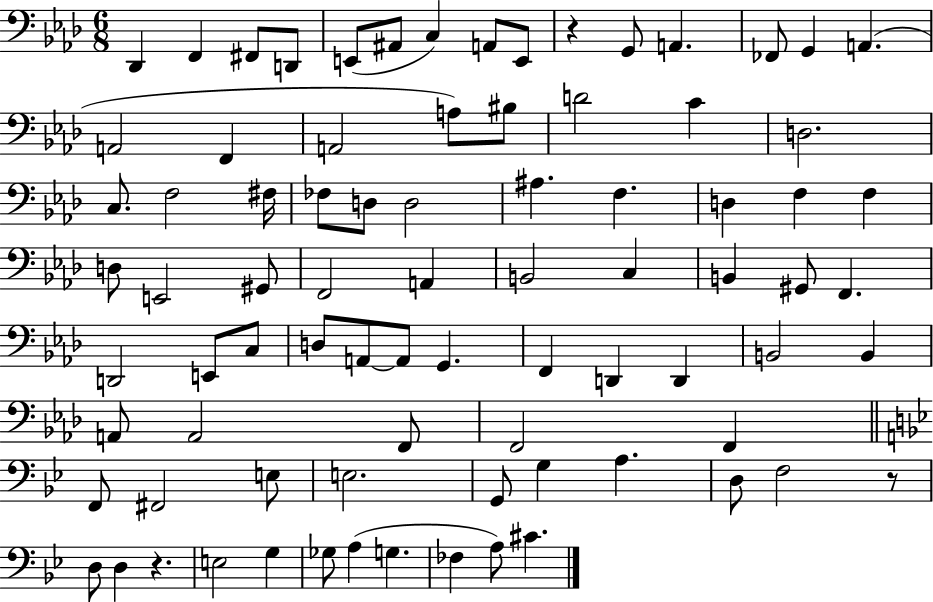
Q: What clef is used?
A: bass